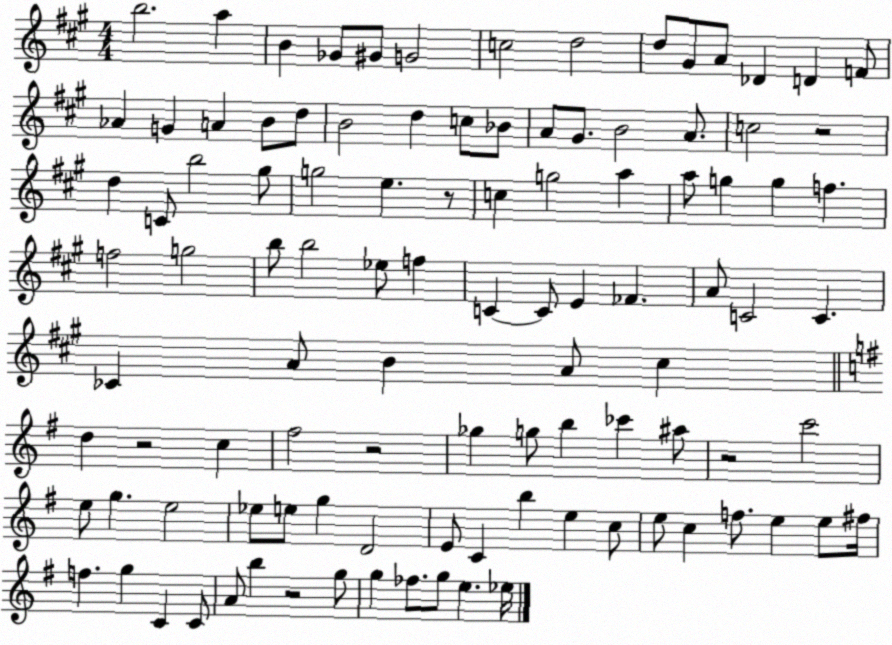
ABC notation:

X:1
T:
M:4/4
L:1/8
K:A
b6 a2 | B2 _G ^G =G4 | =c4 d4 | d G A _D2 =D2 =F |
_A2 =G2 =A2 B d | B4 d2 =c _B | A G3/2 B4 A3/2 | =c4 z4 |
d2 =C b4 g | =g4 e3 z | =c2 =g4 a2 | a =g2 =g2 =f3 |
=f4 =g4 | b b4 _e =f2 | =C2- =C E2 _F3 | A =C4 =C3 |
_C2 A B2 A ^c2 ||
K:G
d2 z4 c2 | f4 z4 | _g2 =g b2 _c'2 ^a | z4 c'4 |
e g3 e4 | _e =e g2 D4 | E C2 b2 e2 c | e c2 =f3/2 e2 e ^f/2 |
=f3 g2 C2 C | A b2 z4 g | g2 _f3/2 g e3 _e/2 |]